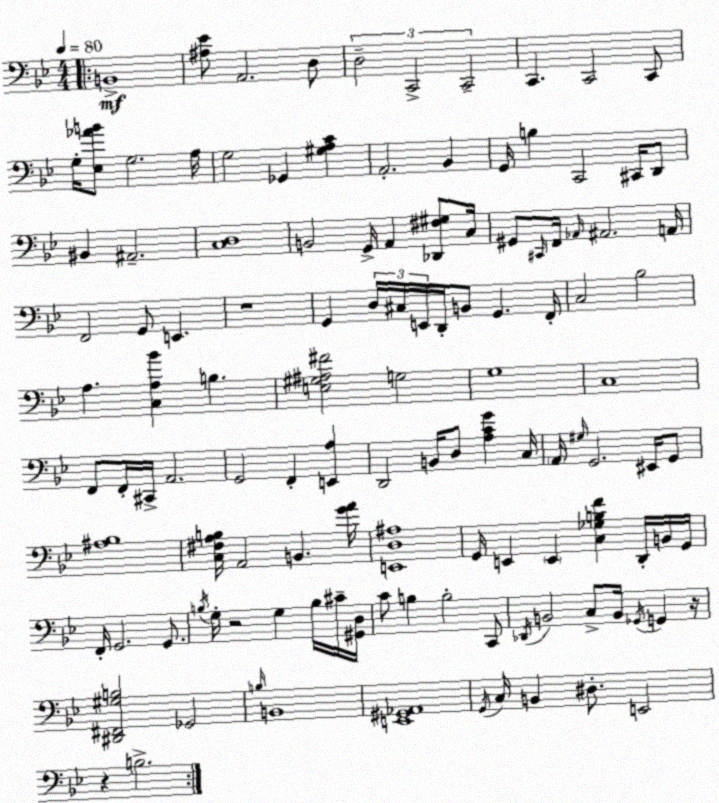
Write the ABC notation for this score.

X:1
T:
M:4/4
L:1/8
Q:1/4=80
K:Gm clef=bass
|: !mf!!accent!=B,,8 | [^A,E] =A,,6 D, | (3!tenuto!D,4 !accent!C,,4 !tenuto!C,,4 | C,,3 C,,4 C,, |
.G,/2 [E,_A=B] G,6 =A,/2 | G,4 _G,,2 [^G,A,C]2 | .A,,6 B,,2 | G,,/2 =B,2 C,,4 ^C,,/2 D,, |
^B,,2 !tenuto!^A,,6 | [C,D,]8 | =B,,4 !accent!G,,/2 A,,2 [_D,,^F,^G,] C,/2 | ^G,, {^C,,/2} F,,/2 {_A,,/2} ^A,,6 =A,,/2 |
F,,4 G,, =E,,3 | z8 | G,,2 (3D,/2 ^C,/2 =E,,/2 .D,,/2 =B,, G,,3 .F,,/2 | C,4 B,4 |
A,3 [C,A,B]2 =B,3 | [=E,^G,^A,^F]4 =G,4 | G,8 | C,8 |
F,, .F,,/2 !accent!^C,,/2 A,,6 | G,,4 .F,,2 [=E,,A,]2 | D,,4 =B,,/2 D, [A,CG]2 C,/2 | A,,/2 {^G,/2} =G,,6 ^E,,/2 =G,, |
[^A,B,]8 | [C,^F,A,=B,]/2 A,,4 =B,,3 [GA]/2 | [=E,,D,^A,]8 | G,,/2 =E,,2 =E,,2 [C,_G,=B,F]2 .D,,/2 =B,,/2 =G,,/2 |
.F,,/2 G,,6 G,,3/2 | {/=B,/2} .G,/2 z4 G,2 =B,/2 !tenuto!^C/2 [^G,,D,]/2 | C =B,2 .=B,4 C,, | {/_D,,/2} =B,,4 !accent!C, =B,,/2 {/_G,,/2} =G,,2 z/2 |
[^D,,^F,,^G,=B,]4 _G,,4 | {=B,/2} =B,,8 | [=E,,^G,,_A,,]8 | {/G,,/2} C,/2 =B,,2 .^D,3/2 =E,,4 |
z2 !accent!=B,6 :|